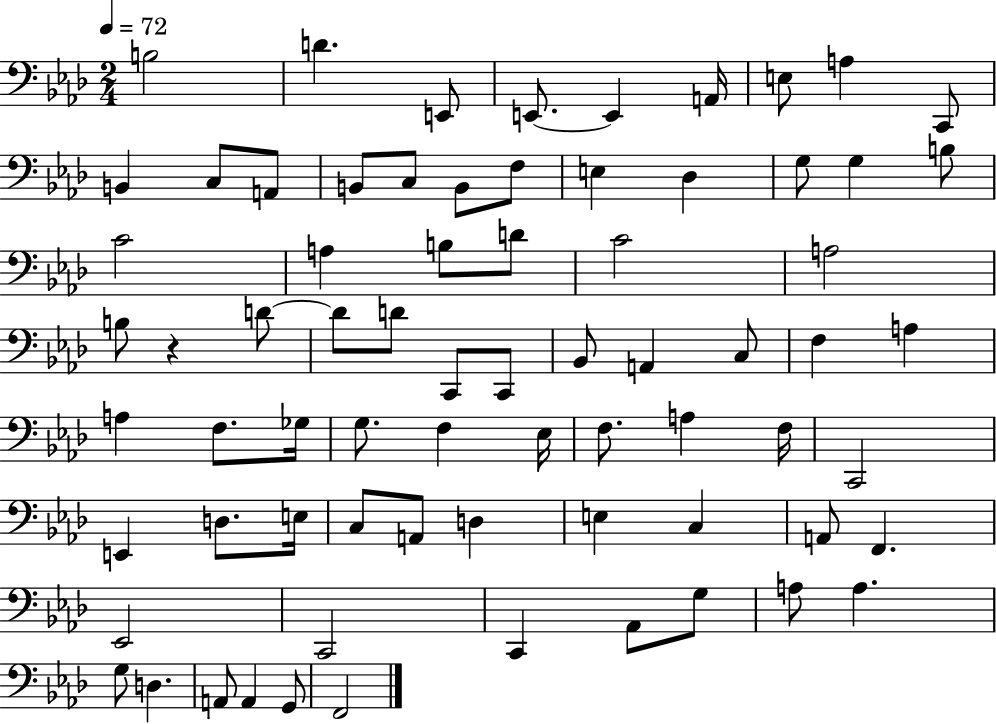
X:1
T:
M:2/4
L:1/8
Q:1/4=72
K:Ab clef=bass
=B,4 | =D3 =E,, | =E,,3/2- =E,,2 =A,,/2 | =E, =A,2 C,, |
=B,,2 C, =A,, | =B,, C, =B,, F, | =E,2 D,2 | G, G,2 =B, |
C4 | =A,2 =B, =D | C4 | =A,4 |
=B, z2 =D- | =D =D C,, C,, | B,, =A,,2 C, | F,2 =A,2 |
=A,2 F,3/2 _G,/2 | G,3/2 F,2 E,/2 | F,3/2 =A,2 F,/2 | C,,4 |
=E,,2 =D,3/2 =E,/2 | C, =A,, =D,2 | =E,2 C,2 | =A,, F,,3 |
E,,4 | C,,4 | C,,2 A,, G, | =A, =A,3 |
G, =D,3 | =A,, =A,,2 G,, | F,,4 |]